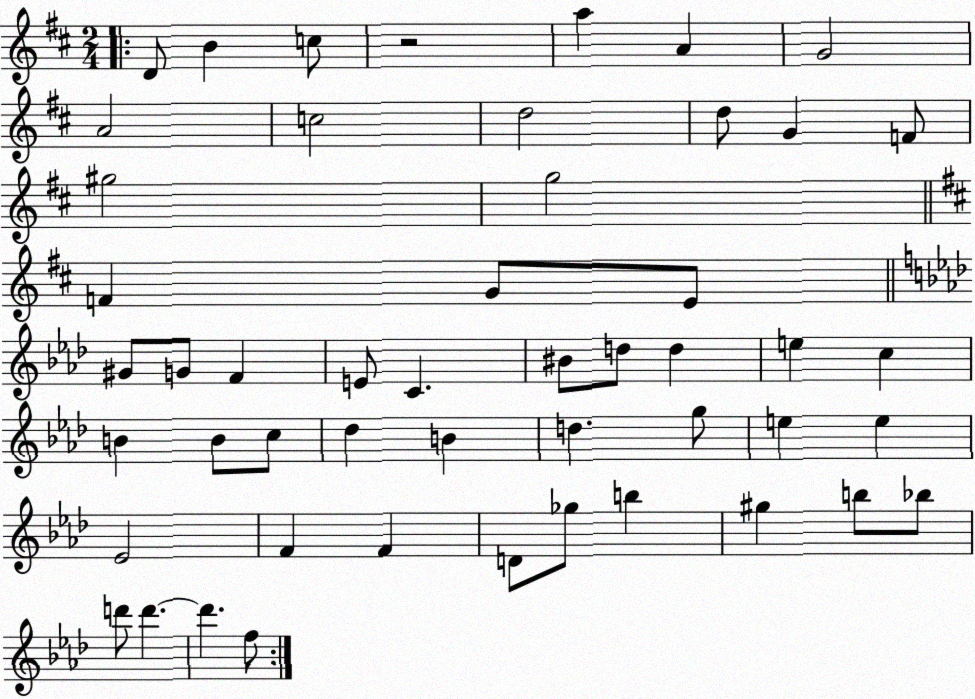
X:1
T:
M:2/4
L:1/8
K:D
|: D B2 =c | z4 | a2 A2 | G4 |
A4 | =c4 | d4 | d G2 =F |
^g4 | g4 ||
K:D
=F2 G E ||
K:Ab
^G =G F2 | =E C3 | ^B =d =d2 | =e2 c2 |
=B2 =B c | d2 =B2 | =d3 g | =e2 =e2 |
E4 | F2 F2 | =D _g =b2 | ^g2 =b _b |
=d' =d'3- | =d'3 f :|